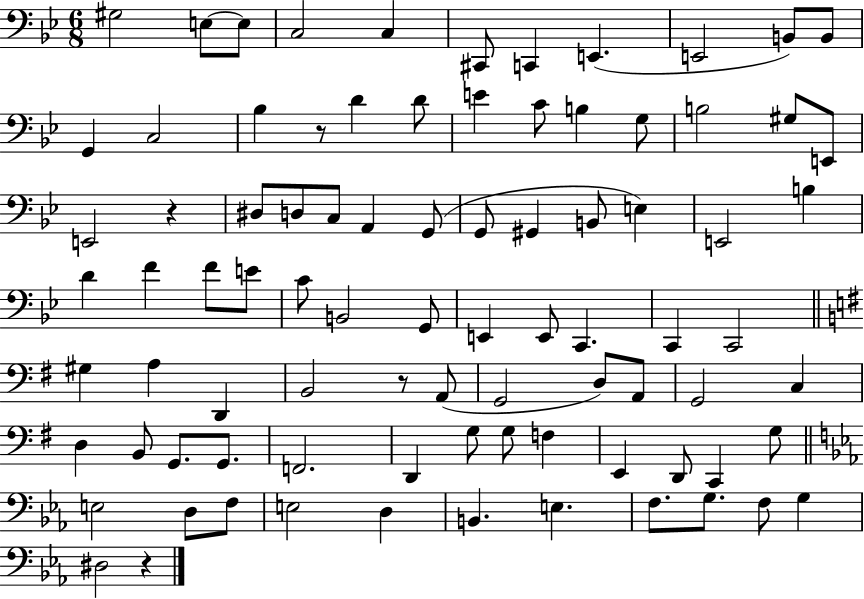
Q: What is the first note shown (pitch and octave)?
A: G#3